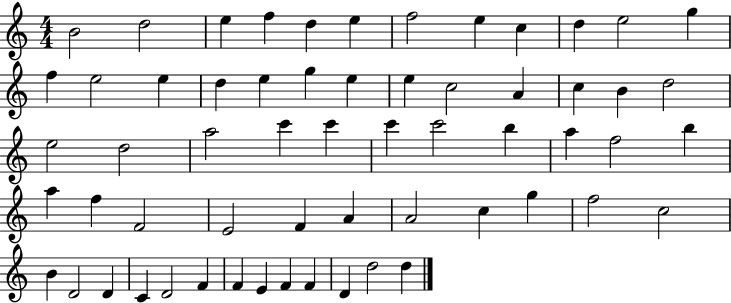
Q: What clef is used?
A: treble